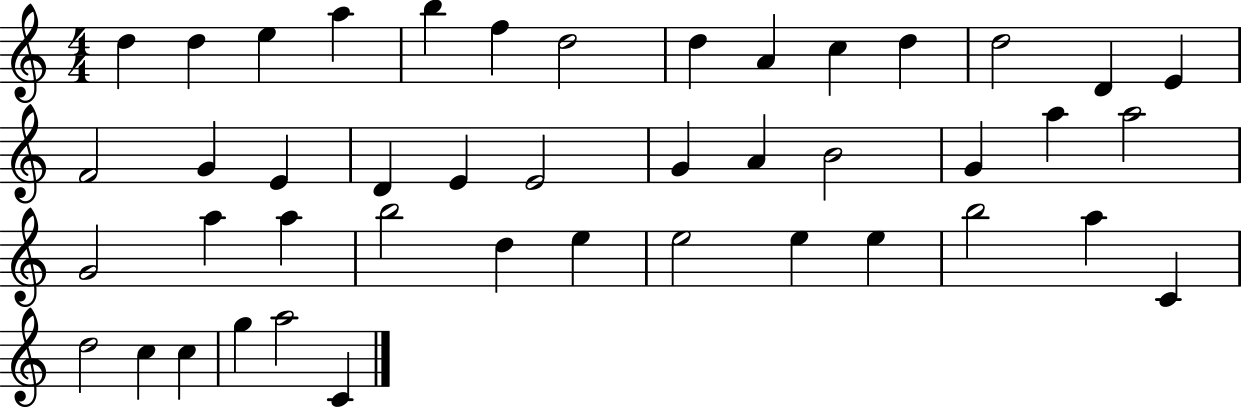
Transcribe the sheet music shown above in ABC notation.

X:1
T:
M:4/4
L:1/8
K:C
d2 d2 e2 a2 | b2 f2 d4 | d2 A2 c2 d2 | d4 D2 E2 |
F4 G2 E2 | D2 E2 E4 | G2 A2 B4 | G2 a2 a4 |
G4 a2 a2 | b4 d2 e2 | e4 e2 e2 | b4 a2 C2 |
d4 c2 c2 | g2 a4 C2 |]